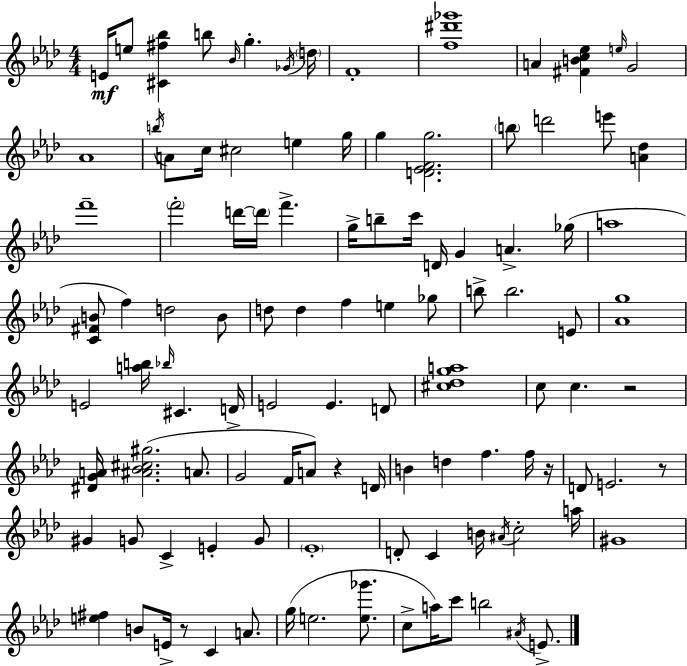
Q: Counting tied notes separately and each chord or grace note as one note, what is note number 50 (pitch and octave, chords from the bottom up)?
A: B5